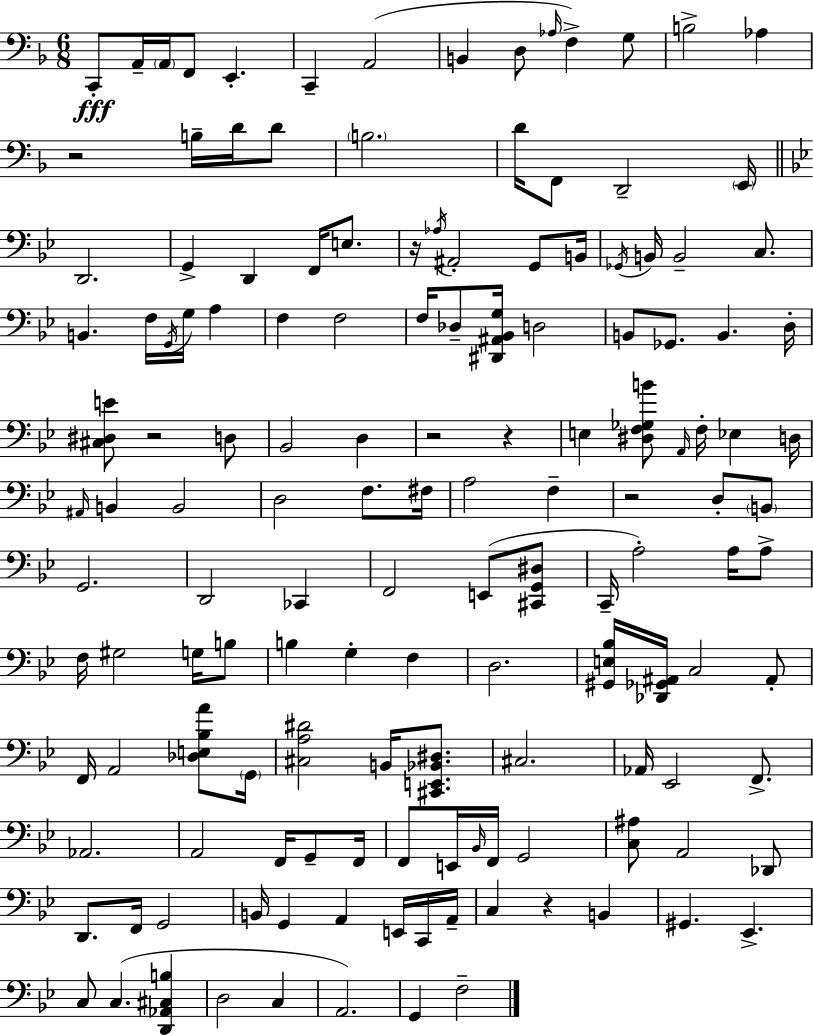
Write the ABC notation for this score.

X:1
T:
M:6/8
L:1/8
K:Dm clef=bass
!fff!.C,, !tenuto!A,,/2 A,,/2 F,, .E,,3 | !tenuto!C,,2 (A,,4 | =B,,2 D, {_A,/2} !accent!F,2) G, | !accent!=B,4 _A,2 |
z4 !tenuto!=B,/2 D/2 D | =B,6 | D/2 F,, !tenuto!D,,4 E,,/2 ||
K:Gm clef=bass
D,,6 | !accent!G,,2 D,,2 F,,/2 =E,3/2 | z/2 {/_A,/2} .^A,,4 G,, =B,,/2 | {/_G,,/2} =B,,/2 !tenuto!=B,,4 C,3/2 |
=B,,3 F,/2 {/G,,/2} G,/2 A,2 | F,2 F,4 | F,/2 !tenuto!_D, [^D,,^A,,B,,G,]/2 =D,4 | =B,, _G,,3/2 =B,,3 .D,/2 |
[^C,^D,=E] z4 =D, | B,,4 D,2 | z4 z2 | =E,2 [^D,F,_G,=B] {A,,/2} .F,/2 _E,2 =D,/2 |
{^A,,/2} =B,,2 =B,,4 | D,4 F,3/2 ^F,/2 | A,4 !tenuto!F,2 | z4 .D, =B,, |
G,,6 | D,,4 _C,,2 | F,,4 (=E,, [^C,,G,,^D,] | !tenuto!C,,/2 .A,4) A,/2 !accent!A, |
F,/2 ^G,4 =G,/2 =B, | =B,2 .G,2 F,2 | D,6 | [^G,,=E,B,]/2 [_D,,_G,,^A,,]/2 C,4 .^A,, |
F,,/2 A,,4 [_D,=E,B,A] G,,/2 | [^C,A,^D]4 =B,,/2 [^C,,=E,,_B,,^D,]3/2 | ^C,6 | _A,,/2 E,,4 !accent!F,,3/2 |
_A,,6 | A,,4 F,,/2 !tenuto!G,, F,,/2 | F,, =E,,/2 {B,,/2} F,,/2 G,,4 | [C,^A,] =A,,4 _D,, |
D,,3/2 F,,/2 G,,4 | =B,,/2 G,,2 A,,2 =E,,/2 C,,/2 !tenuto!A,,/2 | C,2 z2 =B,,2 | ^G,,3 !accent!E,,3 |
C, (C,3 [D,,_A,,^C,=B,]2 | D,4 C,2 | A,,6) | G,,2 !tenuto!F,4 |]